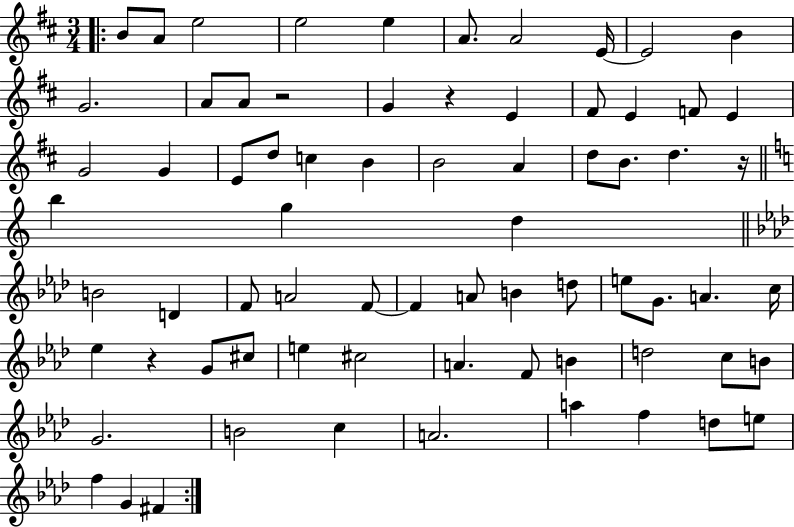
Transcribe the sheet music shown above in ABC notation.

X:1
T:
M:3/4
L:1/8
K:D
|: B A e4 | e4 e2 | A3/2 A4 E/2- | E4 B2 |
G6 | A A z4 | G2 z2 E2 | F E2 =F E2 |
G4 G2 | E d =c2 B2 | B4 A2 | d B3/2 d3 z/2 ||
K:C
b2 g2 d2 ||
K:Ab
=B4 =D2 | F =A4 F- | F2 =A =B2 =d | =e G3/2 =A3 c/2 |
e2 z2 G ^c | =e2 ^c4 | =A3 F =B2 | =d4 c =B |
G6 | =B4 c2 | =A6 | =a2 f2 =d =e |
f2 G2 ^F2 :|